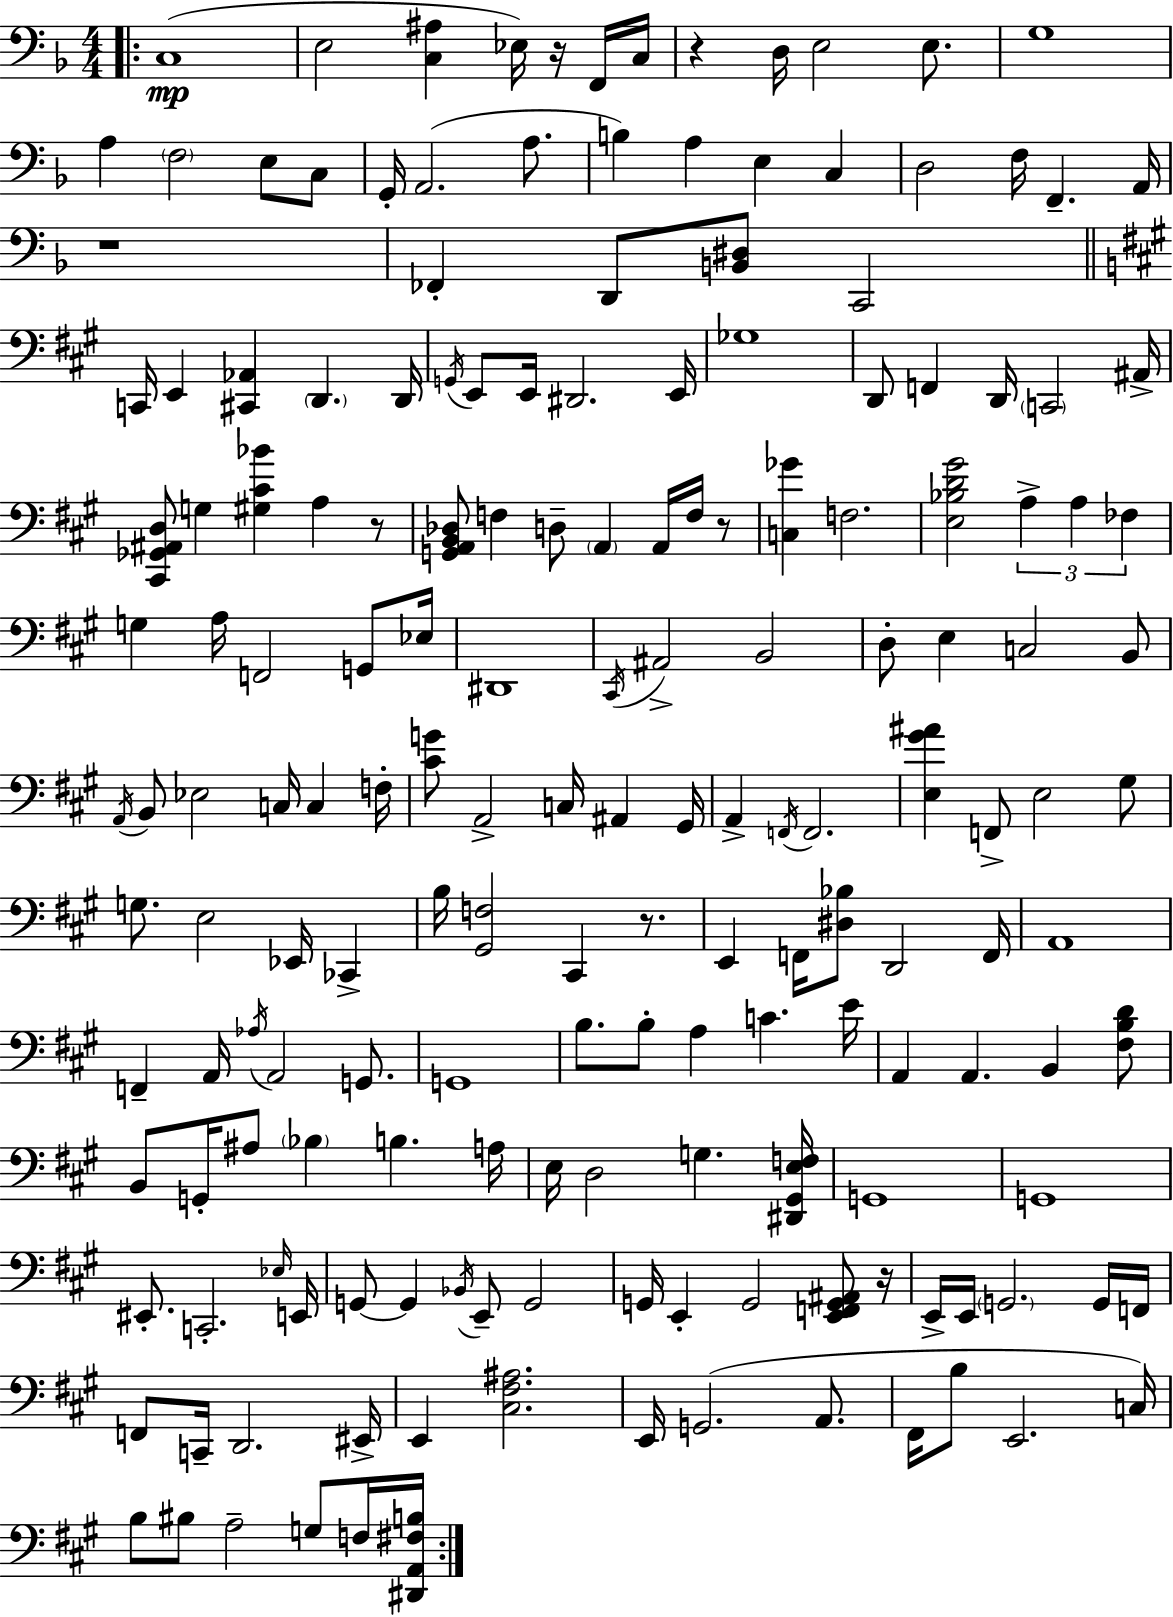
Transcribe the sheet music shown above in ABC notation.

X:1
T:
M:4/4
L:1/8
K:F clef=bass
|: (!mp!C,8 | E,4 [C,^A,]2 _E,/2) z/2 F,,/2 C,/2 | z2 D,/2 E,4 E,3/2 | G,8 |
A,2 F,4 E, C, | .G,,/2 (A,,6 A,3/2 | =B,2) A,2 E,2 C,2 | D,4 F,/2 !tenuto!F,,3 A,,/2 |
z8 | ._F,,2 D,, [=B,,^D,] C,,4 ||
K:A clef=bass
=C,,/2 E,,2 [^C,,_A,,]2 D,,3 D,,/2 | {/=G,,/2} E,, E,,/2 ^D,,6 E,,/2 | _G,8 | D,, =F,,2 D,,/2 =C,,4 !accent!^A,,/2 |
[C,,_G,,^A,,D,] =G,2 [^G,C_B]2 =A,2 z | [=G,,A,,B,,_D,] =F,2 !tenuto!=D, A,,2 A,,/2 =F,/2 z | [=C,_G]2 =F,6 | [E,_B,DG]4 (3!accent!A,2 A,2 _F,2 |
=G,2 A,/2 =F,,4 =G,, _E,/2 | ^D,,8 | {/C,,/2} !accent!^A,,4 B,,4 | .D, E,2 =C,4 B,, |
{/A,,/2} B,, _E,4 =C,/2 =C,2 .=F,/2 | [C=G] !accent!A,,4 =C,/2 ^A,,2 ^G,,/2 | !accent!A,,2 {/=F,,/2} =F,,6 | [E,G^A]2 !accent!=F,, E,4 G, |
=G,3/2 E,4 _E,,/2 !accent!_C,,2 | B,/2 [G,,=F,]4 C,,2 z3/2 | E,,2 =F,,/2 [^D,_B,] =D,,4 =F,,/2 | A,,8 |
!tenuto!=F,,2 A,,/2 {/_A,/2} =A,,4 =G,,3/2 | =G,,8 | B,3/2 .B, A,2 =C3 E/2 | A,,2 A,,3 B,,2 [F,B,D] |
B,, .=G,,/2 ^A, _B,2 =B,3 =A,/2 | E,/2 D,4 =G,3 [^D,,^G,,E,=F,]/2 | =G,,8 | =G,,8 |
.^E,,3/2 .=C,,6 {_E,/2} =E,,/2 | =G,,- =G,,2 {/_B,,/2} !tenuto!E,, =G,,4 | =G,,/2 .E,,2 =G,,4 [E,,=F,,=G,,^A,,] z/2 | !accent!E,,/2 E,,/2 =G,,6 =G,,/2 =F,,/2 |
=F,, !tenuto!=C,,/2 D,,6 !accent!^E,,/2 | E,,2 [C,F,^A,]6 | E,,/2 (=G,,6 A,,3/2 | F,,/2 B, E,,6 =C,/2) |
B, ^B, !tenuto!A,4 =G, =F,/2 [^D,,A,,^F,=B,]/2 :|